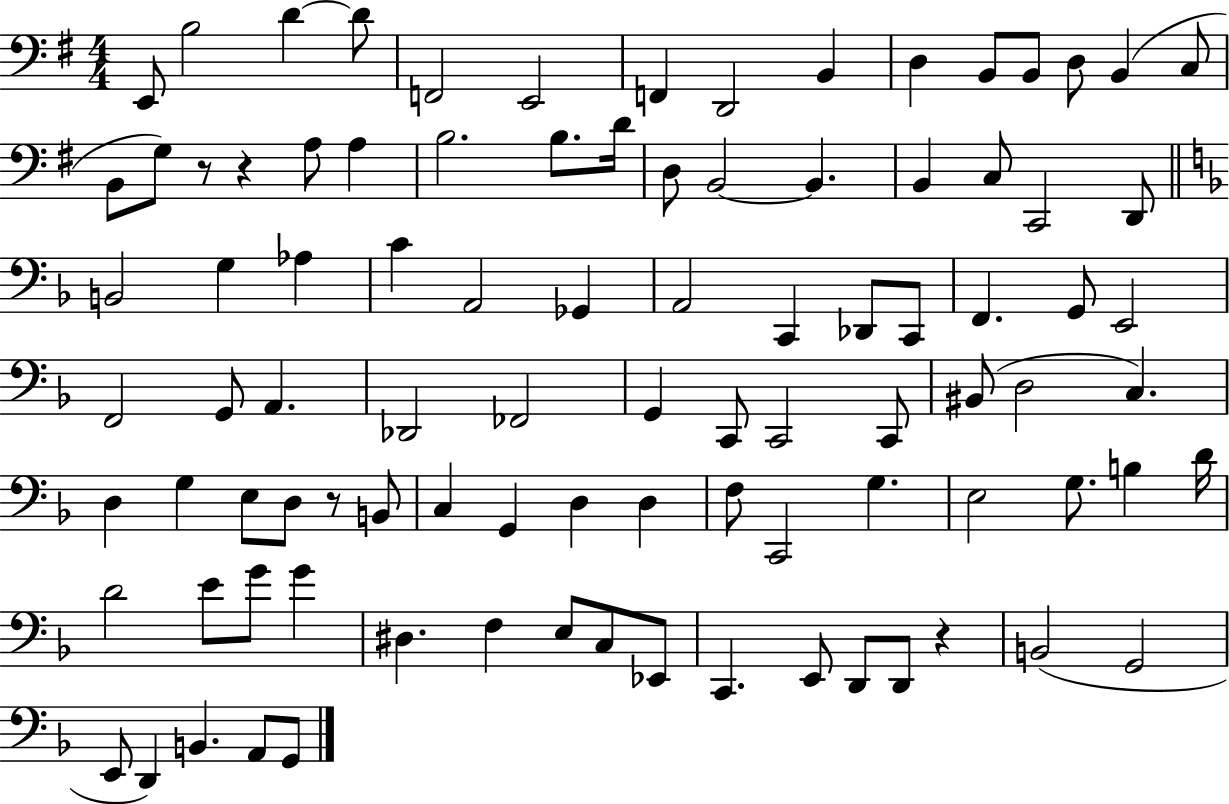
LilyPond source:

{
  \clef bass
  \numericTimeSignature
  \time 4/4
  \key g \major
  e,8 b2 d'4~ d'8 | f,2 e,2 | f,4 d,2 b,4 | d4 b,8 b,8 d8 b,4( c8 | \break b,8 g8) r8 r4 a8 a4 | b2. b8. d'16 | d8 b,2~ b,4. | b,4 c8 c,2 d,8 | \break \bar "||" \break \key f \major b,2 g4 aes4 | c'4 a,2 ges,4 | a,2 c,4 des,8 c,8 | f,4. g,8 e,2 | \break f,2 g,8 a,4. | des,2 fes,2 | g,4 c,8 c,2 c,8 | bis,8( d2 c4.) | \break d4 g4 e8 d8 r8 b,8 | c4 g,4 d4 d4 | f8 c,2 g4. | e2 g8. b4 d'16 | \break d'2 e'8 g'8 g'4 | dis4. f4 e8 c8 ees,8 | c,4. e,8 d,8 d,8 r4 | b,2( g,2 | \break e,8 d,4) b,4. a,8 g,8 | \bar "|."
}